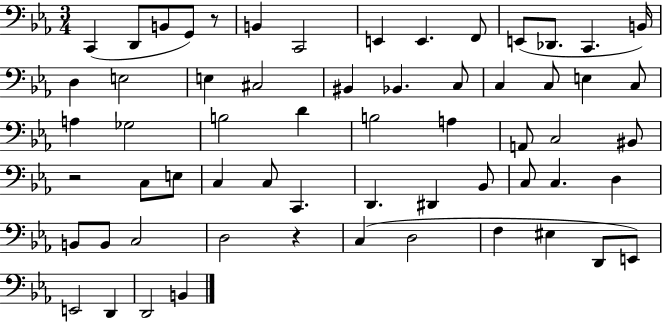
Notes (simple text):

C2/q D2/e B2/e G2/e R/e B2/q C2/h E2/q E2/q. F2/e E2/e Db2/e. C2/q. B2/s D3/q E3/h E3/q C#3/h B#2/q Bb2/q. C3/e C3/q C3/e E3/q C3/e A3/q Gb3/h B3/h D4/q B3/h A3/q A2/e C3/h B#2/e R/h C3/e E3/e C3/q C3/e C2/q. D2/q. D#2/q Bb2/e C3/e C3/q. D3/q B2/e B2/e C3/h D3/h R/q C3/q D3/h F3/q E#3/q D2/e E2/e E2/h D2/q D2/h B2/q